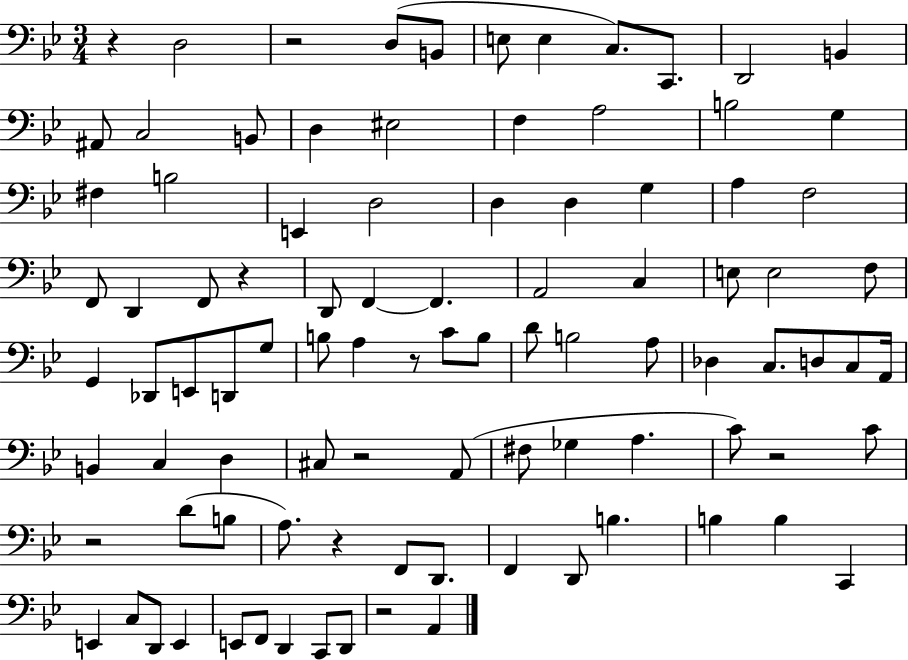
X:1
T:
M:3/4
L:1/8
K:Bb clef=bass
z2 D,4 | z4 (D, =B,, | =E, =E,2 C,3/2) C,,3/2 | D,,4 =B,,2 |
^A,, C,4 =B,, | D,2 ^E,4 | F,2 A,4 | =B,4 G,2 |
^F,2 =B,4 | =E,,2 D,4 | D,2 D,2 G,2 | A,2 F,4 |
F,, D,,2 F,, z2 | D,, F,,2- F,,3 | A,,4 C,2 | =E, =E,4 F, |
G,,2 _D,, =E,, =D,, G, | =B, A,2 z C =B, | D =B,4 A, | _D,2 C,3/2 =D, C, A,,/2 |
=B,,2 C,2 D,2 | ^C, z4 (A,, | ^F, _G,2 A,3 | C) z4 C |
z4 (D =B, | A,3/2) z2 F,, D,,3/2 | F,,2 D,, =B,3 | =B,2 =B,2 C,,2 |
=E,,2 C, D,, =E,,2 | =E,, F,, D,,2 C,, D,, | z4 A,,2 |]